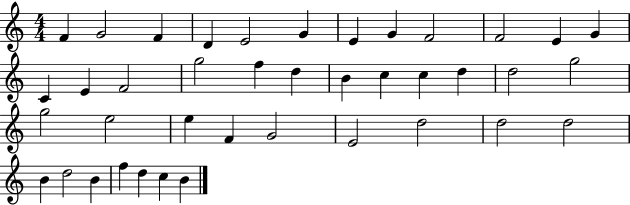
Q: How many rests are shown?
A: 0